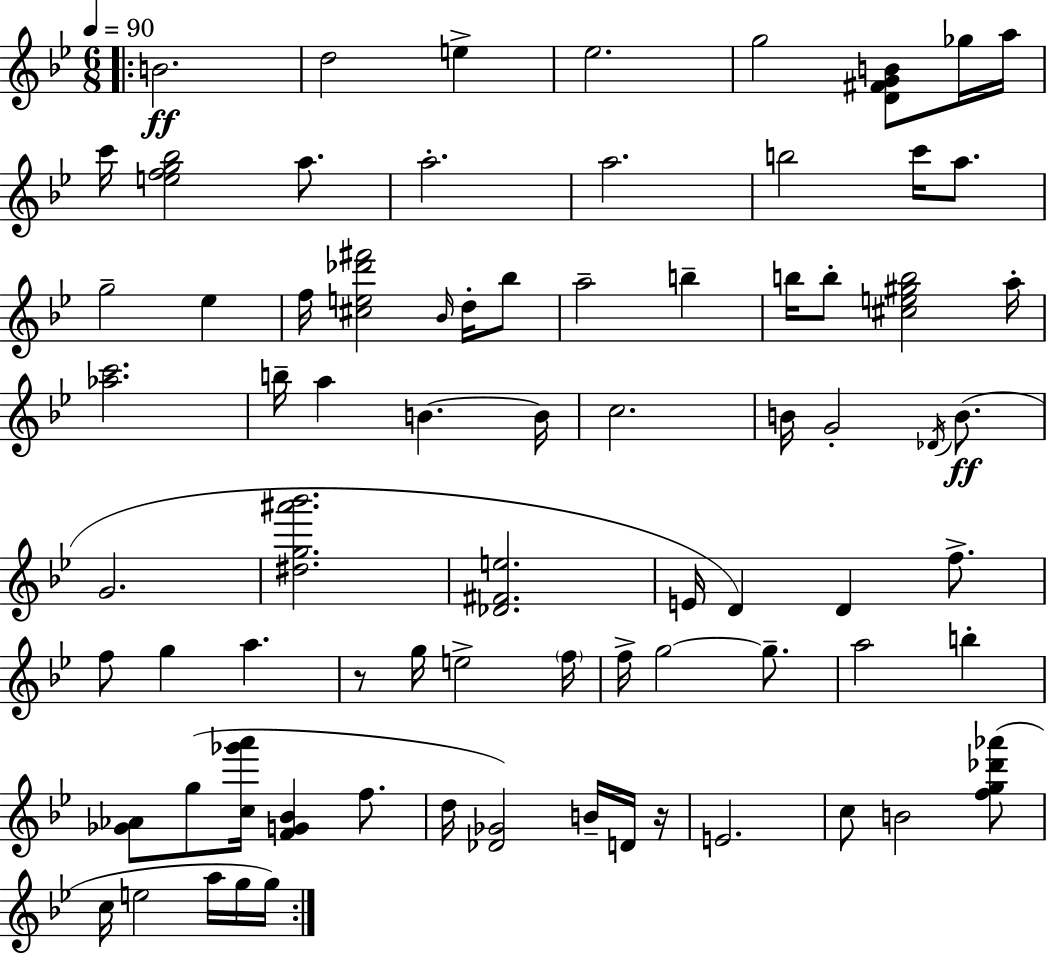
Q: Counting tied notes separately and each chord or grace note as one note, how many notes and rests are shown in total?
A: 77